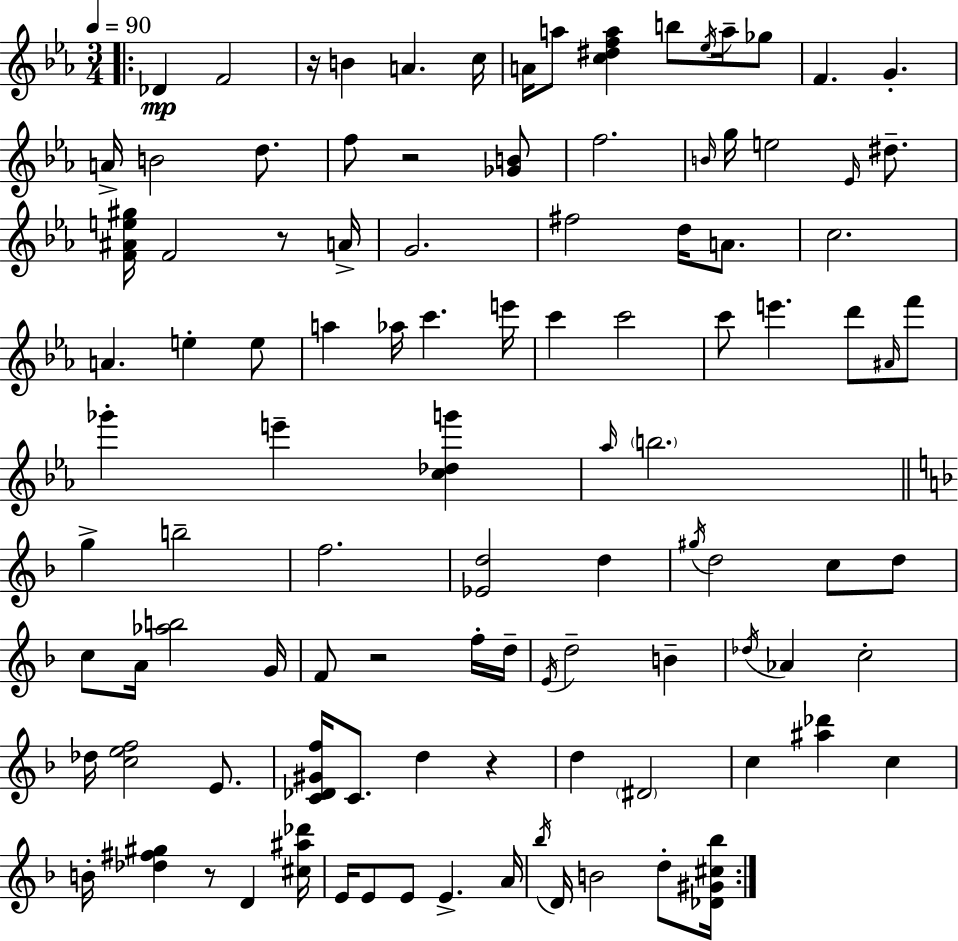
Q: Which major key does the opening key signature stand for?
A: Eb major